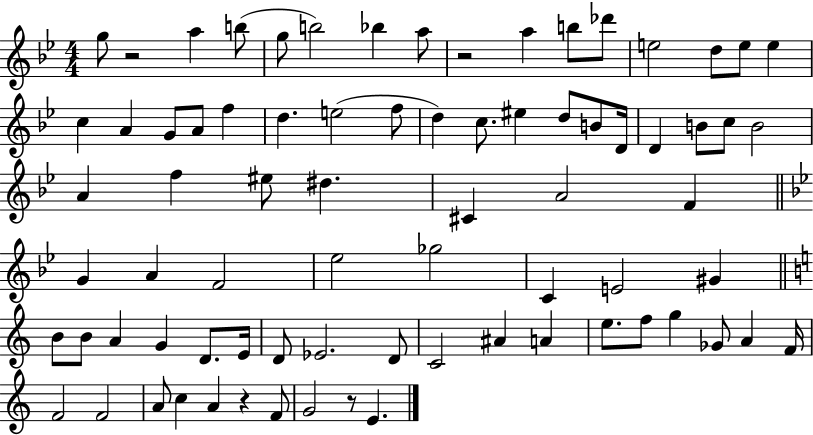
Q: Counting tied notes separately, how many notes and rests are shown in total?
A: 77